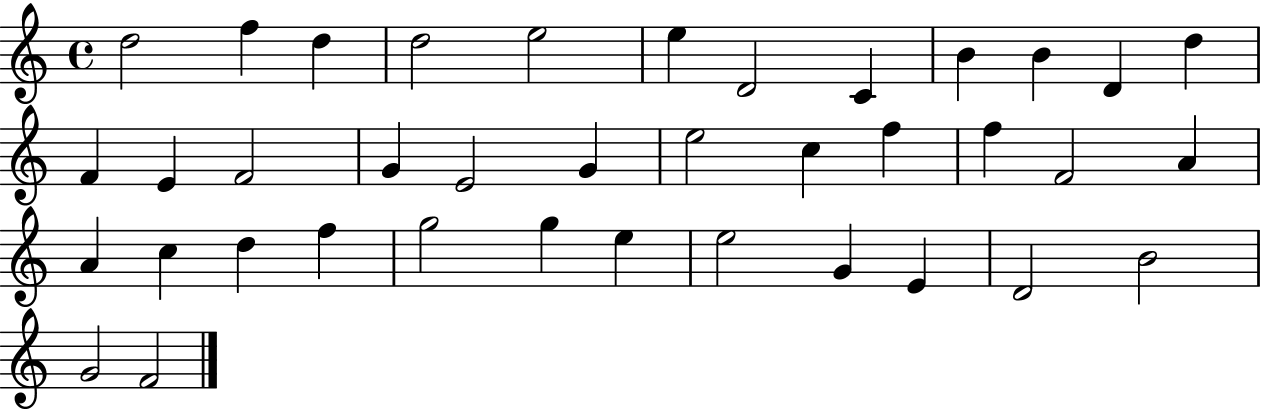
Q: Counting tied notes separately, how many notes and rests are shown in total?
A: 38